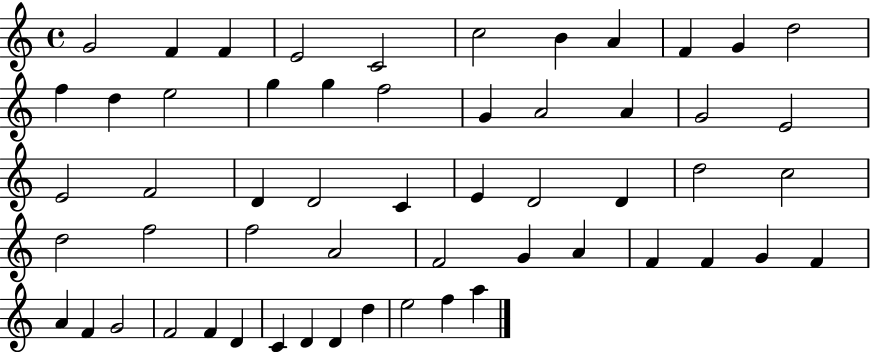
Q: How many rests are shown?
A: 0